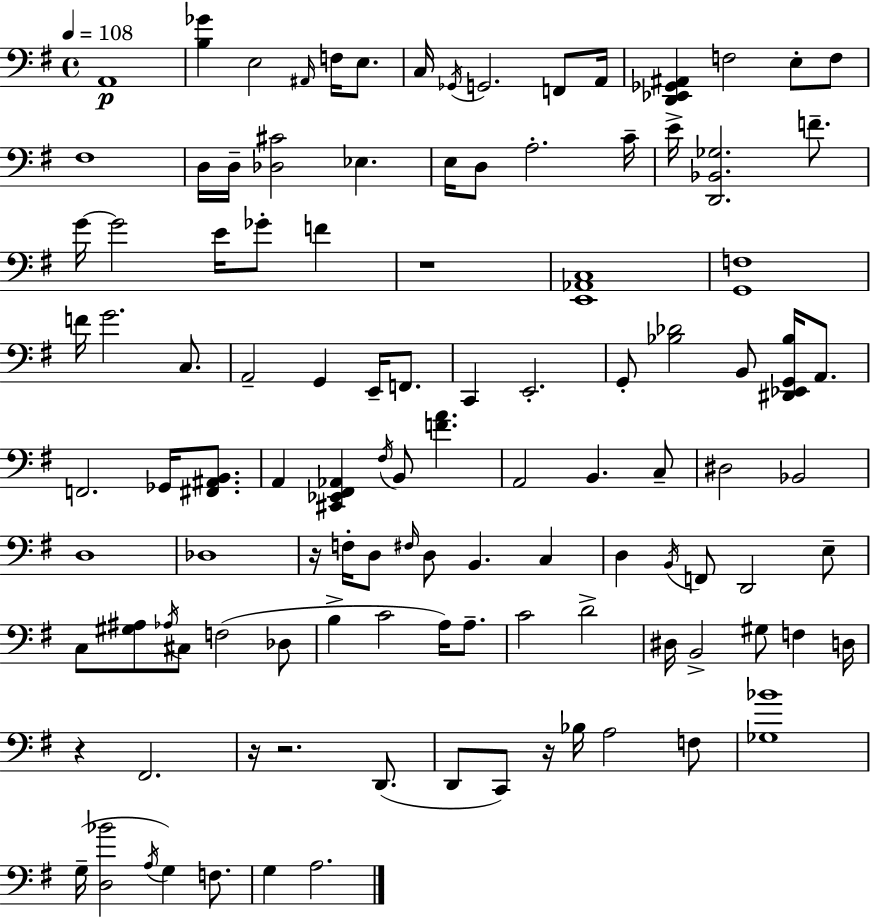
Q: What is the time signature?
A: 4/4